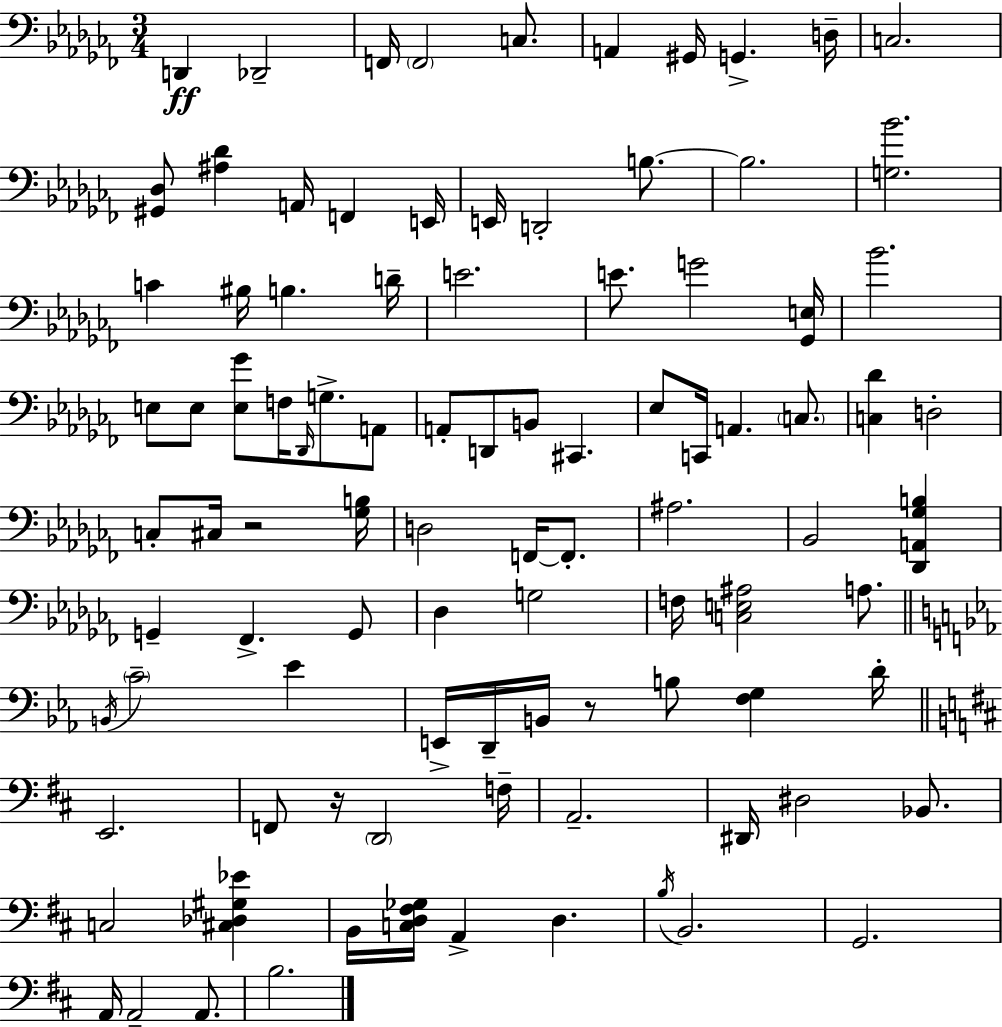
{
  \clef bass
  \numericTimeSignature
  \time 3/4
  \key aes \minor
  d,4\ff des,2-- | f,16 \parenthesize f,2 c8. | a,4 gis,16 g,4.-> d16-- | c2. | \break <gis, des>8 <ais des'>4 a,16 f,4 e,16 | e,16 d,2-. b8.~ | b2. | <g bes'>2. | \break c'4 bis16 b4. d'16-- | e'2. | e'8. g'2 <ges, e>16 | bes'2. | \break e8 e8 <e ges'>8 f16 \grace { des,16 } g8.-> a,8 | a,8-. d,8 b,8 cis,4. | ees8 c,16 a,4. \parenthesize c8. | <c des'>4 d2-. | \break c8-. cis16 r2 <ges b>16 | d2 f,16~ f,8.-. | ais2. | bes,2 <des, a, ges b>4 | \break g,4-- fes,4.-> g,8 | des4 g2 | f16 <c e ais>2 a8. | \bar "||" \break \key ees \major \acciaccatura { b,16 } \parenthesize c'2-- ees'4 | e,16-> d,16-- b,16 r8 b8 <f g>4 d'16-. | \bar "||" \break \key d \major e,2. | f,8 r16 \parenthesize d,2 f16-- | a,2.-- | dis,16 dis2 bes,8. | \break c2 <cis des gis ees'>4 | b,16 <c d fis ges>16 a,4-> d4. | \acciaccatura { b16 } b,2. | g,2. | \break a,16 a,2-- a,8. | b2. | \bar "|."
}